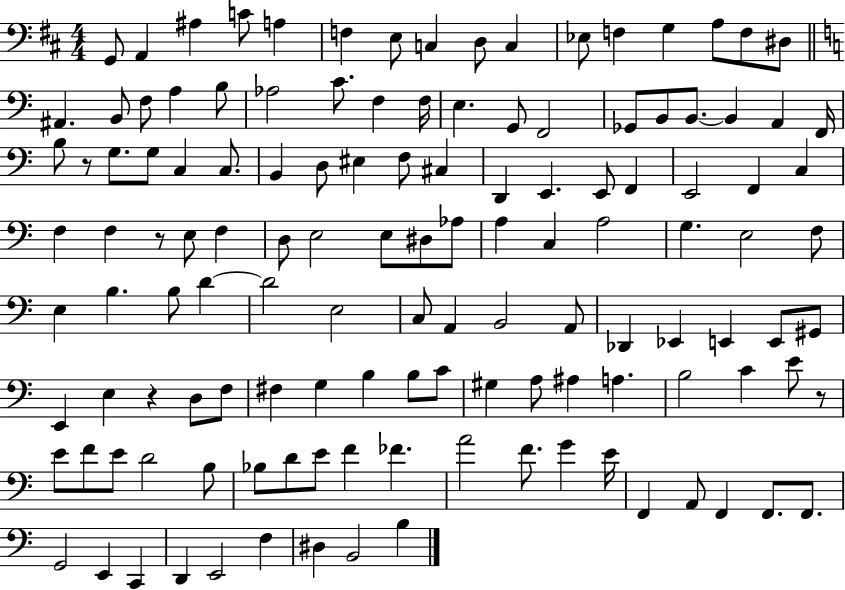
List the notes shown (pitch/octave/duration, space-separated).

G2/e A2/q A#3/q C4/e A3/q F3/q E3/e C3/q D3/e C3/q Eb3/e F3/q G3/q A3/e F3/e D#3/e A#2/q. B2/e F3/e A3/q B3/e Ab3/h C4/e. F3/q F3/s E3/q. G2/e F2/h Gb2/e B2/e B2/e. B2/q A2/q F2/s B3/e R/e G3/e. G3/e C3/q C3/e. B2/q D3/e E#3/q F3/e C#3/q D2/q E2/q. E2/e F2/q E2/h F2/q C3/q F3/q F3/q R/e E3/e F3/q D3/e E3/h E3/e D#3/e Ab3/e A3/q C3/q A3/h G3/q. E3/h F3/e E3/q B3/q. B3/e D4/q D4/h E3/h C3/e A2/q B2/h A2/e Db2/q Eb2/q E2/q E2/e G#2/e E2/q E3/q R/q D3/e F3/e F#3/q G3/q B3/q B3/e C4/e G#3/q A3/e A#3/q A3/q. B3/h C4/q E4/e R/e E4/e F4/e E4/e D4/h B3/e Bb3/e D4/e E4/e F4/q Fb4/q. A4/h F4/e. G4/q E4/s F2/q A2/e F2/q F2/e. F2/e. G2/h E2/q C2/q D2/q E2/h F3/q D#3/q B2/h B3/q